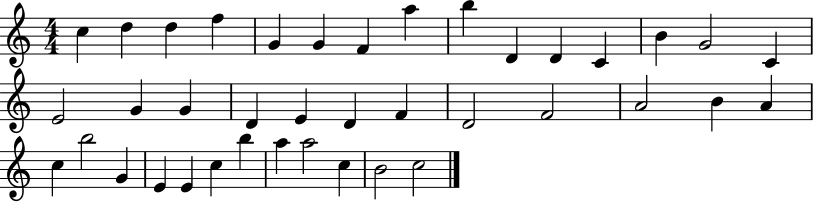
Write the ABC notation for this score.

X:1
T:
M:4/4
L:1/8
K:C
c2 d2 d2 f2 | G2 G2 F2 a2 | b2 D2 D2 C2 | B2 G4 C2 |
E4 G2 G2 | D2 E2 D2 F2 | D4 F4 | A4 B2 A2 |
c2 b4 G2 | E2 E2 c2 b2 | a2 a4 c2 | B4 c4 |]